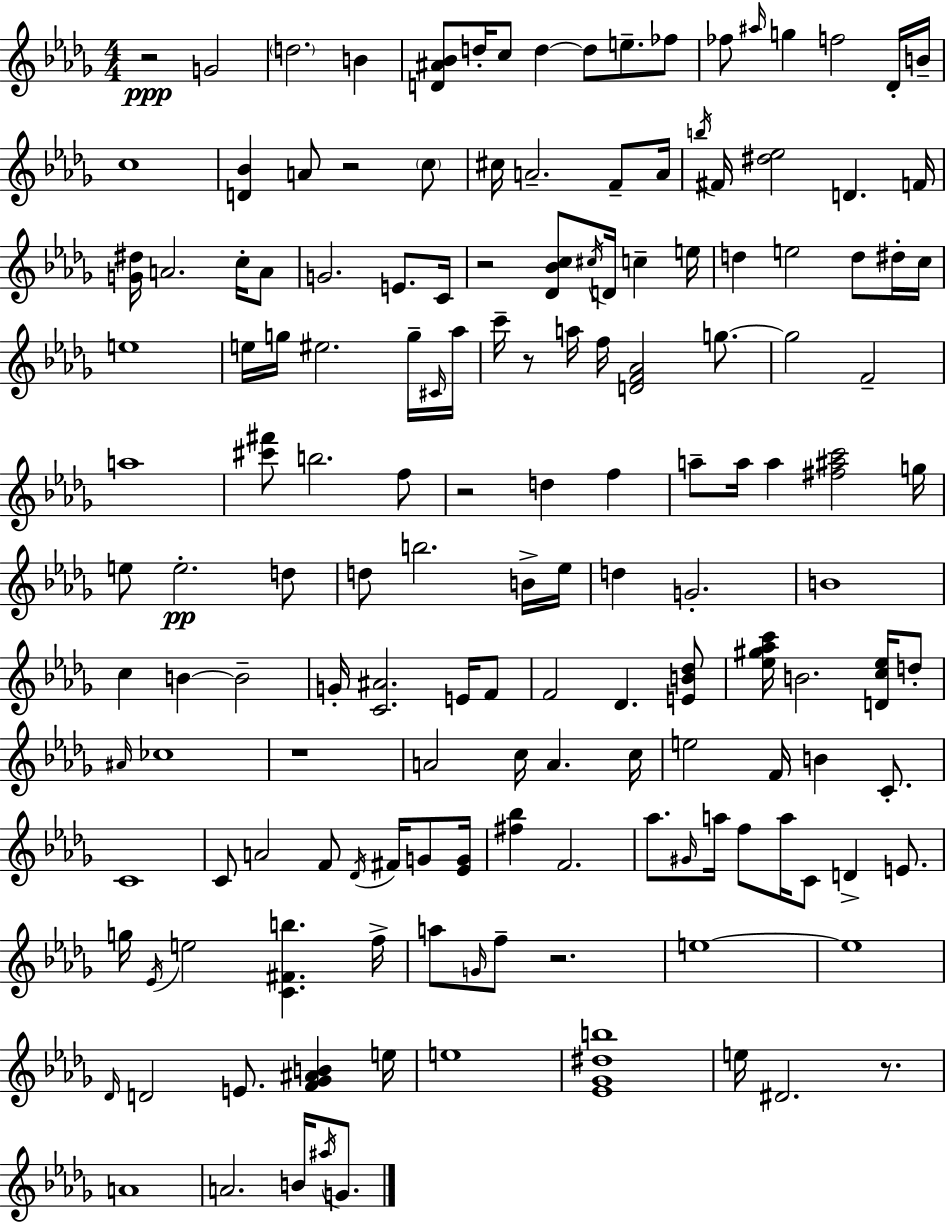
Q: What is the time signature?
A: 4/4